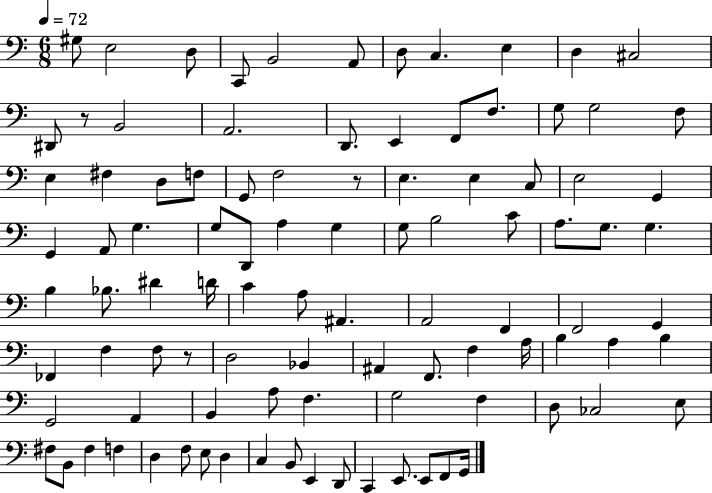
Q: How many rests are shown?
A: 3